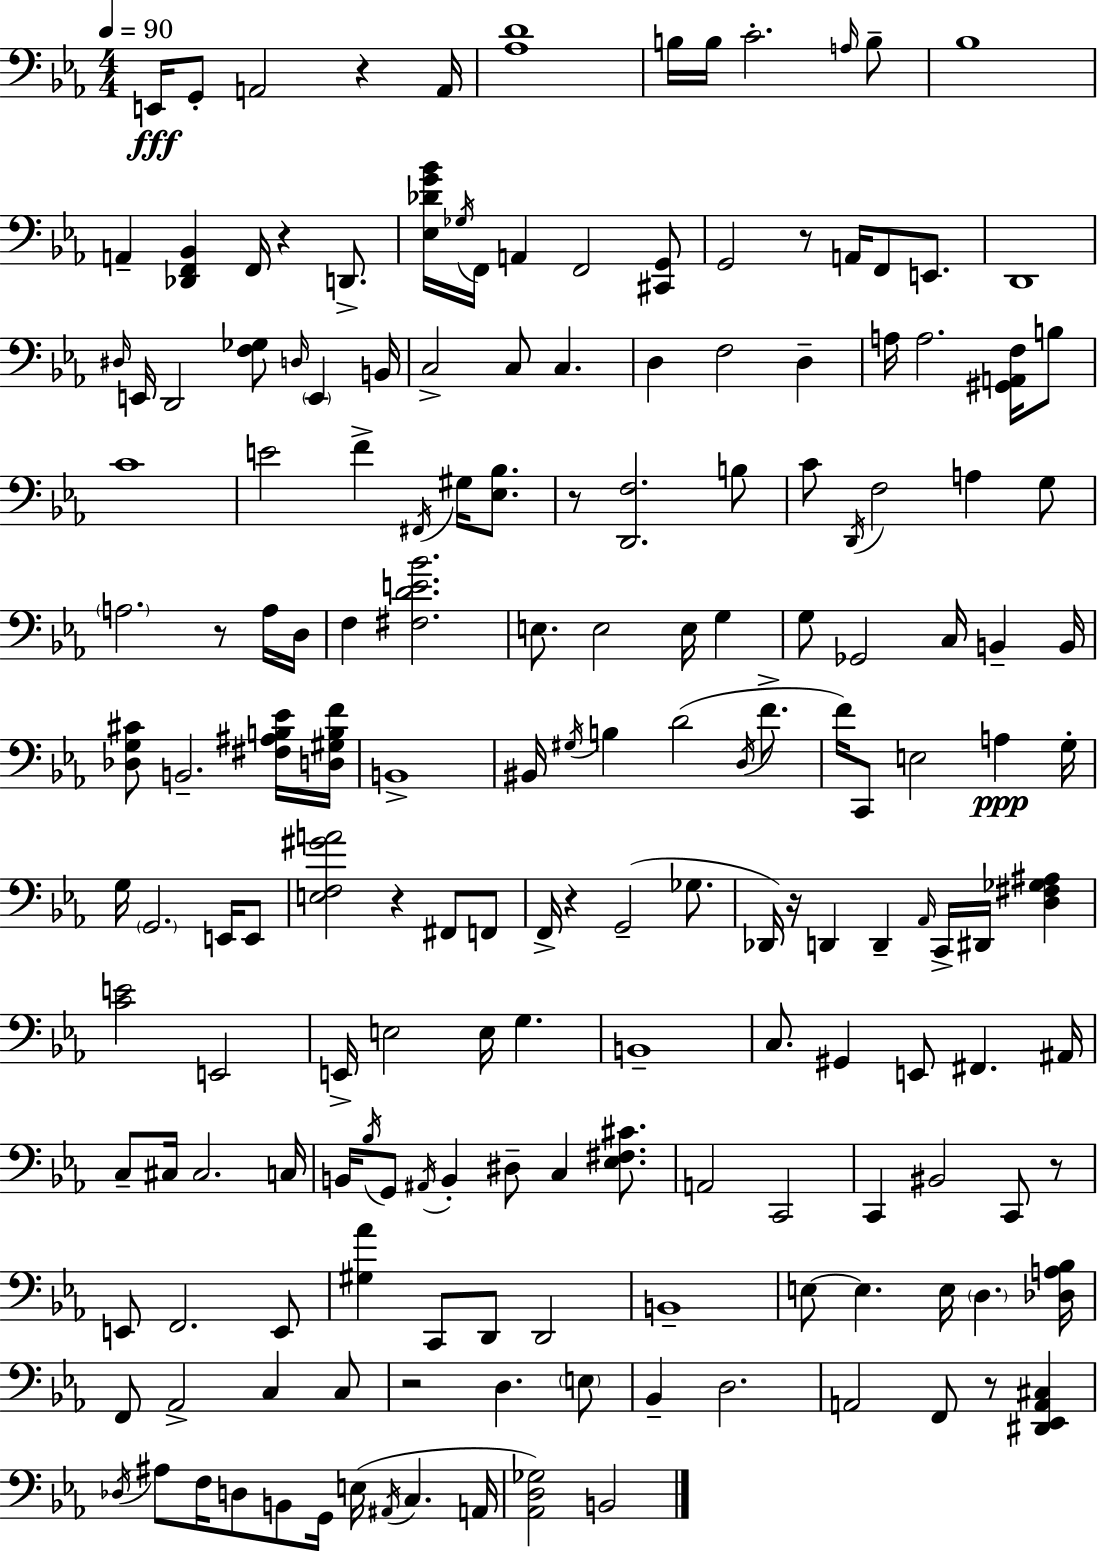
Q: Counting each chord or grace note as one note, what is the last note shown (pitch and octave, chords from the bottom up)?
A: B2